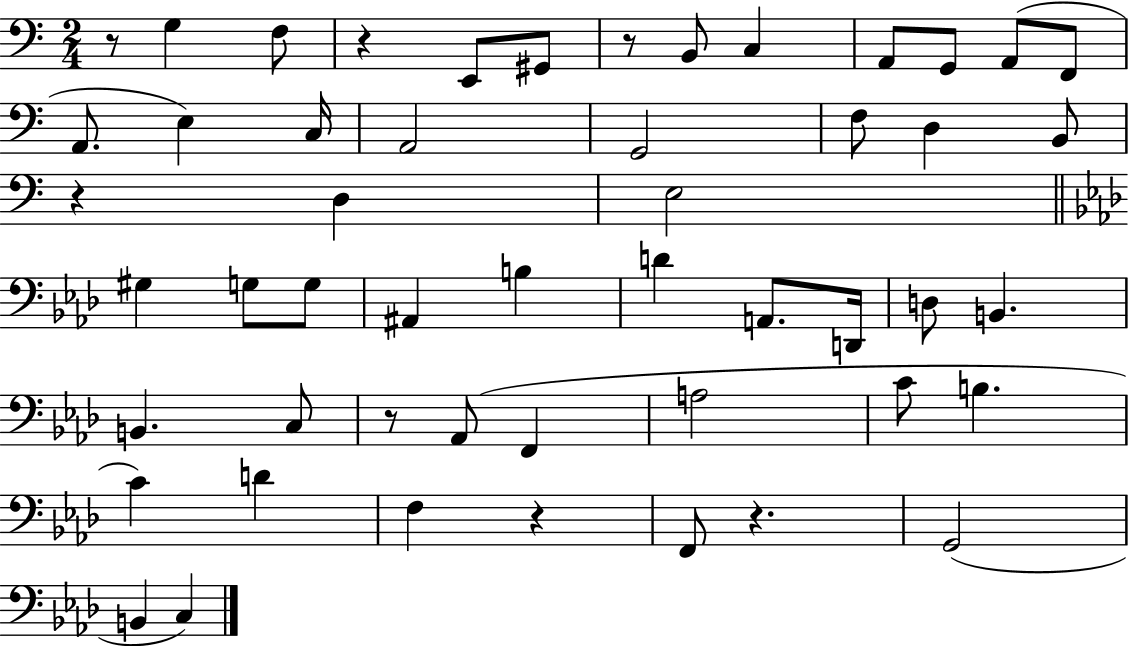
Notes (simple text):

R/e G3/q F3/e R/q E2/e G#2/e R/e B2/e C3/q A2/e G2/e A2/e F2/e A2/e. E3/q C3/s A2/h G2/h F3/e D3/q B2/e R/q D3/q E3/h G#3/q G3/e G3/e A#2/q B3/q D4/q A2/e. D2/s D3/e B2/q. B2/q. C3/e R/e Ab2/e F2/q A3/h C4/e B3/q. C4/q D4/q F3/q R/q F2/e R/q. G2/h B2/q C3/q